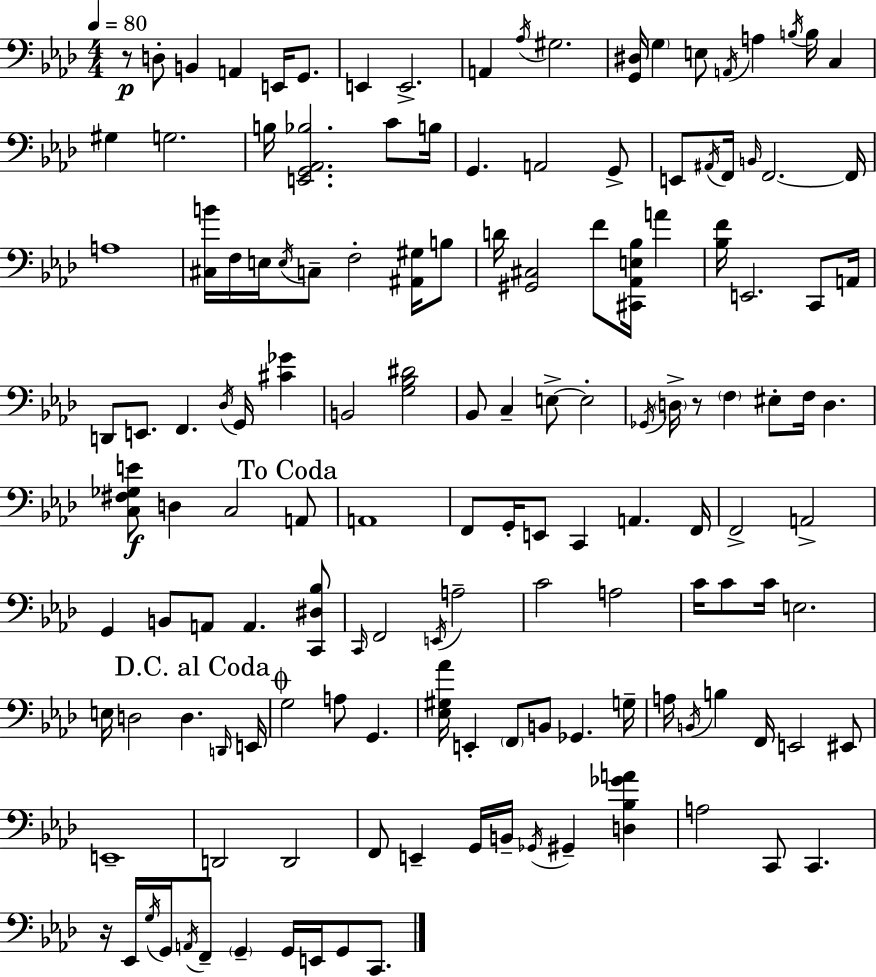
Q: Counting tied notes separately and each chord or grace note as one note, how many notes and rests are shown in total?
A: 143